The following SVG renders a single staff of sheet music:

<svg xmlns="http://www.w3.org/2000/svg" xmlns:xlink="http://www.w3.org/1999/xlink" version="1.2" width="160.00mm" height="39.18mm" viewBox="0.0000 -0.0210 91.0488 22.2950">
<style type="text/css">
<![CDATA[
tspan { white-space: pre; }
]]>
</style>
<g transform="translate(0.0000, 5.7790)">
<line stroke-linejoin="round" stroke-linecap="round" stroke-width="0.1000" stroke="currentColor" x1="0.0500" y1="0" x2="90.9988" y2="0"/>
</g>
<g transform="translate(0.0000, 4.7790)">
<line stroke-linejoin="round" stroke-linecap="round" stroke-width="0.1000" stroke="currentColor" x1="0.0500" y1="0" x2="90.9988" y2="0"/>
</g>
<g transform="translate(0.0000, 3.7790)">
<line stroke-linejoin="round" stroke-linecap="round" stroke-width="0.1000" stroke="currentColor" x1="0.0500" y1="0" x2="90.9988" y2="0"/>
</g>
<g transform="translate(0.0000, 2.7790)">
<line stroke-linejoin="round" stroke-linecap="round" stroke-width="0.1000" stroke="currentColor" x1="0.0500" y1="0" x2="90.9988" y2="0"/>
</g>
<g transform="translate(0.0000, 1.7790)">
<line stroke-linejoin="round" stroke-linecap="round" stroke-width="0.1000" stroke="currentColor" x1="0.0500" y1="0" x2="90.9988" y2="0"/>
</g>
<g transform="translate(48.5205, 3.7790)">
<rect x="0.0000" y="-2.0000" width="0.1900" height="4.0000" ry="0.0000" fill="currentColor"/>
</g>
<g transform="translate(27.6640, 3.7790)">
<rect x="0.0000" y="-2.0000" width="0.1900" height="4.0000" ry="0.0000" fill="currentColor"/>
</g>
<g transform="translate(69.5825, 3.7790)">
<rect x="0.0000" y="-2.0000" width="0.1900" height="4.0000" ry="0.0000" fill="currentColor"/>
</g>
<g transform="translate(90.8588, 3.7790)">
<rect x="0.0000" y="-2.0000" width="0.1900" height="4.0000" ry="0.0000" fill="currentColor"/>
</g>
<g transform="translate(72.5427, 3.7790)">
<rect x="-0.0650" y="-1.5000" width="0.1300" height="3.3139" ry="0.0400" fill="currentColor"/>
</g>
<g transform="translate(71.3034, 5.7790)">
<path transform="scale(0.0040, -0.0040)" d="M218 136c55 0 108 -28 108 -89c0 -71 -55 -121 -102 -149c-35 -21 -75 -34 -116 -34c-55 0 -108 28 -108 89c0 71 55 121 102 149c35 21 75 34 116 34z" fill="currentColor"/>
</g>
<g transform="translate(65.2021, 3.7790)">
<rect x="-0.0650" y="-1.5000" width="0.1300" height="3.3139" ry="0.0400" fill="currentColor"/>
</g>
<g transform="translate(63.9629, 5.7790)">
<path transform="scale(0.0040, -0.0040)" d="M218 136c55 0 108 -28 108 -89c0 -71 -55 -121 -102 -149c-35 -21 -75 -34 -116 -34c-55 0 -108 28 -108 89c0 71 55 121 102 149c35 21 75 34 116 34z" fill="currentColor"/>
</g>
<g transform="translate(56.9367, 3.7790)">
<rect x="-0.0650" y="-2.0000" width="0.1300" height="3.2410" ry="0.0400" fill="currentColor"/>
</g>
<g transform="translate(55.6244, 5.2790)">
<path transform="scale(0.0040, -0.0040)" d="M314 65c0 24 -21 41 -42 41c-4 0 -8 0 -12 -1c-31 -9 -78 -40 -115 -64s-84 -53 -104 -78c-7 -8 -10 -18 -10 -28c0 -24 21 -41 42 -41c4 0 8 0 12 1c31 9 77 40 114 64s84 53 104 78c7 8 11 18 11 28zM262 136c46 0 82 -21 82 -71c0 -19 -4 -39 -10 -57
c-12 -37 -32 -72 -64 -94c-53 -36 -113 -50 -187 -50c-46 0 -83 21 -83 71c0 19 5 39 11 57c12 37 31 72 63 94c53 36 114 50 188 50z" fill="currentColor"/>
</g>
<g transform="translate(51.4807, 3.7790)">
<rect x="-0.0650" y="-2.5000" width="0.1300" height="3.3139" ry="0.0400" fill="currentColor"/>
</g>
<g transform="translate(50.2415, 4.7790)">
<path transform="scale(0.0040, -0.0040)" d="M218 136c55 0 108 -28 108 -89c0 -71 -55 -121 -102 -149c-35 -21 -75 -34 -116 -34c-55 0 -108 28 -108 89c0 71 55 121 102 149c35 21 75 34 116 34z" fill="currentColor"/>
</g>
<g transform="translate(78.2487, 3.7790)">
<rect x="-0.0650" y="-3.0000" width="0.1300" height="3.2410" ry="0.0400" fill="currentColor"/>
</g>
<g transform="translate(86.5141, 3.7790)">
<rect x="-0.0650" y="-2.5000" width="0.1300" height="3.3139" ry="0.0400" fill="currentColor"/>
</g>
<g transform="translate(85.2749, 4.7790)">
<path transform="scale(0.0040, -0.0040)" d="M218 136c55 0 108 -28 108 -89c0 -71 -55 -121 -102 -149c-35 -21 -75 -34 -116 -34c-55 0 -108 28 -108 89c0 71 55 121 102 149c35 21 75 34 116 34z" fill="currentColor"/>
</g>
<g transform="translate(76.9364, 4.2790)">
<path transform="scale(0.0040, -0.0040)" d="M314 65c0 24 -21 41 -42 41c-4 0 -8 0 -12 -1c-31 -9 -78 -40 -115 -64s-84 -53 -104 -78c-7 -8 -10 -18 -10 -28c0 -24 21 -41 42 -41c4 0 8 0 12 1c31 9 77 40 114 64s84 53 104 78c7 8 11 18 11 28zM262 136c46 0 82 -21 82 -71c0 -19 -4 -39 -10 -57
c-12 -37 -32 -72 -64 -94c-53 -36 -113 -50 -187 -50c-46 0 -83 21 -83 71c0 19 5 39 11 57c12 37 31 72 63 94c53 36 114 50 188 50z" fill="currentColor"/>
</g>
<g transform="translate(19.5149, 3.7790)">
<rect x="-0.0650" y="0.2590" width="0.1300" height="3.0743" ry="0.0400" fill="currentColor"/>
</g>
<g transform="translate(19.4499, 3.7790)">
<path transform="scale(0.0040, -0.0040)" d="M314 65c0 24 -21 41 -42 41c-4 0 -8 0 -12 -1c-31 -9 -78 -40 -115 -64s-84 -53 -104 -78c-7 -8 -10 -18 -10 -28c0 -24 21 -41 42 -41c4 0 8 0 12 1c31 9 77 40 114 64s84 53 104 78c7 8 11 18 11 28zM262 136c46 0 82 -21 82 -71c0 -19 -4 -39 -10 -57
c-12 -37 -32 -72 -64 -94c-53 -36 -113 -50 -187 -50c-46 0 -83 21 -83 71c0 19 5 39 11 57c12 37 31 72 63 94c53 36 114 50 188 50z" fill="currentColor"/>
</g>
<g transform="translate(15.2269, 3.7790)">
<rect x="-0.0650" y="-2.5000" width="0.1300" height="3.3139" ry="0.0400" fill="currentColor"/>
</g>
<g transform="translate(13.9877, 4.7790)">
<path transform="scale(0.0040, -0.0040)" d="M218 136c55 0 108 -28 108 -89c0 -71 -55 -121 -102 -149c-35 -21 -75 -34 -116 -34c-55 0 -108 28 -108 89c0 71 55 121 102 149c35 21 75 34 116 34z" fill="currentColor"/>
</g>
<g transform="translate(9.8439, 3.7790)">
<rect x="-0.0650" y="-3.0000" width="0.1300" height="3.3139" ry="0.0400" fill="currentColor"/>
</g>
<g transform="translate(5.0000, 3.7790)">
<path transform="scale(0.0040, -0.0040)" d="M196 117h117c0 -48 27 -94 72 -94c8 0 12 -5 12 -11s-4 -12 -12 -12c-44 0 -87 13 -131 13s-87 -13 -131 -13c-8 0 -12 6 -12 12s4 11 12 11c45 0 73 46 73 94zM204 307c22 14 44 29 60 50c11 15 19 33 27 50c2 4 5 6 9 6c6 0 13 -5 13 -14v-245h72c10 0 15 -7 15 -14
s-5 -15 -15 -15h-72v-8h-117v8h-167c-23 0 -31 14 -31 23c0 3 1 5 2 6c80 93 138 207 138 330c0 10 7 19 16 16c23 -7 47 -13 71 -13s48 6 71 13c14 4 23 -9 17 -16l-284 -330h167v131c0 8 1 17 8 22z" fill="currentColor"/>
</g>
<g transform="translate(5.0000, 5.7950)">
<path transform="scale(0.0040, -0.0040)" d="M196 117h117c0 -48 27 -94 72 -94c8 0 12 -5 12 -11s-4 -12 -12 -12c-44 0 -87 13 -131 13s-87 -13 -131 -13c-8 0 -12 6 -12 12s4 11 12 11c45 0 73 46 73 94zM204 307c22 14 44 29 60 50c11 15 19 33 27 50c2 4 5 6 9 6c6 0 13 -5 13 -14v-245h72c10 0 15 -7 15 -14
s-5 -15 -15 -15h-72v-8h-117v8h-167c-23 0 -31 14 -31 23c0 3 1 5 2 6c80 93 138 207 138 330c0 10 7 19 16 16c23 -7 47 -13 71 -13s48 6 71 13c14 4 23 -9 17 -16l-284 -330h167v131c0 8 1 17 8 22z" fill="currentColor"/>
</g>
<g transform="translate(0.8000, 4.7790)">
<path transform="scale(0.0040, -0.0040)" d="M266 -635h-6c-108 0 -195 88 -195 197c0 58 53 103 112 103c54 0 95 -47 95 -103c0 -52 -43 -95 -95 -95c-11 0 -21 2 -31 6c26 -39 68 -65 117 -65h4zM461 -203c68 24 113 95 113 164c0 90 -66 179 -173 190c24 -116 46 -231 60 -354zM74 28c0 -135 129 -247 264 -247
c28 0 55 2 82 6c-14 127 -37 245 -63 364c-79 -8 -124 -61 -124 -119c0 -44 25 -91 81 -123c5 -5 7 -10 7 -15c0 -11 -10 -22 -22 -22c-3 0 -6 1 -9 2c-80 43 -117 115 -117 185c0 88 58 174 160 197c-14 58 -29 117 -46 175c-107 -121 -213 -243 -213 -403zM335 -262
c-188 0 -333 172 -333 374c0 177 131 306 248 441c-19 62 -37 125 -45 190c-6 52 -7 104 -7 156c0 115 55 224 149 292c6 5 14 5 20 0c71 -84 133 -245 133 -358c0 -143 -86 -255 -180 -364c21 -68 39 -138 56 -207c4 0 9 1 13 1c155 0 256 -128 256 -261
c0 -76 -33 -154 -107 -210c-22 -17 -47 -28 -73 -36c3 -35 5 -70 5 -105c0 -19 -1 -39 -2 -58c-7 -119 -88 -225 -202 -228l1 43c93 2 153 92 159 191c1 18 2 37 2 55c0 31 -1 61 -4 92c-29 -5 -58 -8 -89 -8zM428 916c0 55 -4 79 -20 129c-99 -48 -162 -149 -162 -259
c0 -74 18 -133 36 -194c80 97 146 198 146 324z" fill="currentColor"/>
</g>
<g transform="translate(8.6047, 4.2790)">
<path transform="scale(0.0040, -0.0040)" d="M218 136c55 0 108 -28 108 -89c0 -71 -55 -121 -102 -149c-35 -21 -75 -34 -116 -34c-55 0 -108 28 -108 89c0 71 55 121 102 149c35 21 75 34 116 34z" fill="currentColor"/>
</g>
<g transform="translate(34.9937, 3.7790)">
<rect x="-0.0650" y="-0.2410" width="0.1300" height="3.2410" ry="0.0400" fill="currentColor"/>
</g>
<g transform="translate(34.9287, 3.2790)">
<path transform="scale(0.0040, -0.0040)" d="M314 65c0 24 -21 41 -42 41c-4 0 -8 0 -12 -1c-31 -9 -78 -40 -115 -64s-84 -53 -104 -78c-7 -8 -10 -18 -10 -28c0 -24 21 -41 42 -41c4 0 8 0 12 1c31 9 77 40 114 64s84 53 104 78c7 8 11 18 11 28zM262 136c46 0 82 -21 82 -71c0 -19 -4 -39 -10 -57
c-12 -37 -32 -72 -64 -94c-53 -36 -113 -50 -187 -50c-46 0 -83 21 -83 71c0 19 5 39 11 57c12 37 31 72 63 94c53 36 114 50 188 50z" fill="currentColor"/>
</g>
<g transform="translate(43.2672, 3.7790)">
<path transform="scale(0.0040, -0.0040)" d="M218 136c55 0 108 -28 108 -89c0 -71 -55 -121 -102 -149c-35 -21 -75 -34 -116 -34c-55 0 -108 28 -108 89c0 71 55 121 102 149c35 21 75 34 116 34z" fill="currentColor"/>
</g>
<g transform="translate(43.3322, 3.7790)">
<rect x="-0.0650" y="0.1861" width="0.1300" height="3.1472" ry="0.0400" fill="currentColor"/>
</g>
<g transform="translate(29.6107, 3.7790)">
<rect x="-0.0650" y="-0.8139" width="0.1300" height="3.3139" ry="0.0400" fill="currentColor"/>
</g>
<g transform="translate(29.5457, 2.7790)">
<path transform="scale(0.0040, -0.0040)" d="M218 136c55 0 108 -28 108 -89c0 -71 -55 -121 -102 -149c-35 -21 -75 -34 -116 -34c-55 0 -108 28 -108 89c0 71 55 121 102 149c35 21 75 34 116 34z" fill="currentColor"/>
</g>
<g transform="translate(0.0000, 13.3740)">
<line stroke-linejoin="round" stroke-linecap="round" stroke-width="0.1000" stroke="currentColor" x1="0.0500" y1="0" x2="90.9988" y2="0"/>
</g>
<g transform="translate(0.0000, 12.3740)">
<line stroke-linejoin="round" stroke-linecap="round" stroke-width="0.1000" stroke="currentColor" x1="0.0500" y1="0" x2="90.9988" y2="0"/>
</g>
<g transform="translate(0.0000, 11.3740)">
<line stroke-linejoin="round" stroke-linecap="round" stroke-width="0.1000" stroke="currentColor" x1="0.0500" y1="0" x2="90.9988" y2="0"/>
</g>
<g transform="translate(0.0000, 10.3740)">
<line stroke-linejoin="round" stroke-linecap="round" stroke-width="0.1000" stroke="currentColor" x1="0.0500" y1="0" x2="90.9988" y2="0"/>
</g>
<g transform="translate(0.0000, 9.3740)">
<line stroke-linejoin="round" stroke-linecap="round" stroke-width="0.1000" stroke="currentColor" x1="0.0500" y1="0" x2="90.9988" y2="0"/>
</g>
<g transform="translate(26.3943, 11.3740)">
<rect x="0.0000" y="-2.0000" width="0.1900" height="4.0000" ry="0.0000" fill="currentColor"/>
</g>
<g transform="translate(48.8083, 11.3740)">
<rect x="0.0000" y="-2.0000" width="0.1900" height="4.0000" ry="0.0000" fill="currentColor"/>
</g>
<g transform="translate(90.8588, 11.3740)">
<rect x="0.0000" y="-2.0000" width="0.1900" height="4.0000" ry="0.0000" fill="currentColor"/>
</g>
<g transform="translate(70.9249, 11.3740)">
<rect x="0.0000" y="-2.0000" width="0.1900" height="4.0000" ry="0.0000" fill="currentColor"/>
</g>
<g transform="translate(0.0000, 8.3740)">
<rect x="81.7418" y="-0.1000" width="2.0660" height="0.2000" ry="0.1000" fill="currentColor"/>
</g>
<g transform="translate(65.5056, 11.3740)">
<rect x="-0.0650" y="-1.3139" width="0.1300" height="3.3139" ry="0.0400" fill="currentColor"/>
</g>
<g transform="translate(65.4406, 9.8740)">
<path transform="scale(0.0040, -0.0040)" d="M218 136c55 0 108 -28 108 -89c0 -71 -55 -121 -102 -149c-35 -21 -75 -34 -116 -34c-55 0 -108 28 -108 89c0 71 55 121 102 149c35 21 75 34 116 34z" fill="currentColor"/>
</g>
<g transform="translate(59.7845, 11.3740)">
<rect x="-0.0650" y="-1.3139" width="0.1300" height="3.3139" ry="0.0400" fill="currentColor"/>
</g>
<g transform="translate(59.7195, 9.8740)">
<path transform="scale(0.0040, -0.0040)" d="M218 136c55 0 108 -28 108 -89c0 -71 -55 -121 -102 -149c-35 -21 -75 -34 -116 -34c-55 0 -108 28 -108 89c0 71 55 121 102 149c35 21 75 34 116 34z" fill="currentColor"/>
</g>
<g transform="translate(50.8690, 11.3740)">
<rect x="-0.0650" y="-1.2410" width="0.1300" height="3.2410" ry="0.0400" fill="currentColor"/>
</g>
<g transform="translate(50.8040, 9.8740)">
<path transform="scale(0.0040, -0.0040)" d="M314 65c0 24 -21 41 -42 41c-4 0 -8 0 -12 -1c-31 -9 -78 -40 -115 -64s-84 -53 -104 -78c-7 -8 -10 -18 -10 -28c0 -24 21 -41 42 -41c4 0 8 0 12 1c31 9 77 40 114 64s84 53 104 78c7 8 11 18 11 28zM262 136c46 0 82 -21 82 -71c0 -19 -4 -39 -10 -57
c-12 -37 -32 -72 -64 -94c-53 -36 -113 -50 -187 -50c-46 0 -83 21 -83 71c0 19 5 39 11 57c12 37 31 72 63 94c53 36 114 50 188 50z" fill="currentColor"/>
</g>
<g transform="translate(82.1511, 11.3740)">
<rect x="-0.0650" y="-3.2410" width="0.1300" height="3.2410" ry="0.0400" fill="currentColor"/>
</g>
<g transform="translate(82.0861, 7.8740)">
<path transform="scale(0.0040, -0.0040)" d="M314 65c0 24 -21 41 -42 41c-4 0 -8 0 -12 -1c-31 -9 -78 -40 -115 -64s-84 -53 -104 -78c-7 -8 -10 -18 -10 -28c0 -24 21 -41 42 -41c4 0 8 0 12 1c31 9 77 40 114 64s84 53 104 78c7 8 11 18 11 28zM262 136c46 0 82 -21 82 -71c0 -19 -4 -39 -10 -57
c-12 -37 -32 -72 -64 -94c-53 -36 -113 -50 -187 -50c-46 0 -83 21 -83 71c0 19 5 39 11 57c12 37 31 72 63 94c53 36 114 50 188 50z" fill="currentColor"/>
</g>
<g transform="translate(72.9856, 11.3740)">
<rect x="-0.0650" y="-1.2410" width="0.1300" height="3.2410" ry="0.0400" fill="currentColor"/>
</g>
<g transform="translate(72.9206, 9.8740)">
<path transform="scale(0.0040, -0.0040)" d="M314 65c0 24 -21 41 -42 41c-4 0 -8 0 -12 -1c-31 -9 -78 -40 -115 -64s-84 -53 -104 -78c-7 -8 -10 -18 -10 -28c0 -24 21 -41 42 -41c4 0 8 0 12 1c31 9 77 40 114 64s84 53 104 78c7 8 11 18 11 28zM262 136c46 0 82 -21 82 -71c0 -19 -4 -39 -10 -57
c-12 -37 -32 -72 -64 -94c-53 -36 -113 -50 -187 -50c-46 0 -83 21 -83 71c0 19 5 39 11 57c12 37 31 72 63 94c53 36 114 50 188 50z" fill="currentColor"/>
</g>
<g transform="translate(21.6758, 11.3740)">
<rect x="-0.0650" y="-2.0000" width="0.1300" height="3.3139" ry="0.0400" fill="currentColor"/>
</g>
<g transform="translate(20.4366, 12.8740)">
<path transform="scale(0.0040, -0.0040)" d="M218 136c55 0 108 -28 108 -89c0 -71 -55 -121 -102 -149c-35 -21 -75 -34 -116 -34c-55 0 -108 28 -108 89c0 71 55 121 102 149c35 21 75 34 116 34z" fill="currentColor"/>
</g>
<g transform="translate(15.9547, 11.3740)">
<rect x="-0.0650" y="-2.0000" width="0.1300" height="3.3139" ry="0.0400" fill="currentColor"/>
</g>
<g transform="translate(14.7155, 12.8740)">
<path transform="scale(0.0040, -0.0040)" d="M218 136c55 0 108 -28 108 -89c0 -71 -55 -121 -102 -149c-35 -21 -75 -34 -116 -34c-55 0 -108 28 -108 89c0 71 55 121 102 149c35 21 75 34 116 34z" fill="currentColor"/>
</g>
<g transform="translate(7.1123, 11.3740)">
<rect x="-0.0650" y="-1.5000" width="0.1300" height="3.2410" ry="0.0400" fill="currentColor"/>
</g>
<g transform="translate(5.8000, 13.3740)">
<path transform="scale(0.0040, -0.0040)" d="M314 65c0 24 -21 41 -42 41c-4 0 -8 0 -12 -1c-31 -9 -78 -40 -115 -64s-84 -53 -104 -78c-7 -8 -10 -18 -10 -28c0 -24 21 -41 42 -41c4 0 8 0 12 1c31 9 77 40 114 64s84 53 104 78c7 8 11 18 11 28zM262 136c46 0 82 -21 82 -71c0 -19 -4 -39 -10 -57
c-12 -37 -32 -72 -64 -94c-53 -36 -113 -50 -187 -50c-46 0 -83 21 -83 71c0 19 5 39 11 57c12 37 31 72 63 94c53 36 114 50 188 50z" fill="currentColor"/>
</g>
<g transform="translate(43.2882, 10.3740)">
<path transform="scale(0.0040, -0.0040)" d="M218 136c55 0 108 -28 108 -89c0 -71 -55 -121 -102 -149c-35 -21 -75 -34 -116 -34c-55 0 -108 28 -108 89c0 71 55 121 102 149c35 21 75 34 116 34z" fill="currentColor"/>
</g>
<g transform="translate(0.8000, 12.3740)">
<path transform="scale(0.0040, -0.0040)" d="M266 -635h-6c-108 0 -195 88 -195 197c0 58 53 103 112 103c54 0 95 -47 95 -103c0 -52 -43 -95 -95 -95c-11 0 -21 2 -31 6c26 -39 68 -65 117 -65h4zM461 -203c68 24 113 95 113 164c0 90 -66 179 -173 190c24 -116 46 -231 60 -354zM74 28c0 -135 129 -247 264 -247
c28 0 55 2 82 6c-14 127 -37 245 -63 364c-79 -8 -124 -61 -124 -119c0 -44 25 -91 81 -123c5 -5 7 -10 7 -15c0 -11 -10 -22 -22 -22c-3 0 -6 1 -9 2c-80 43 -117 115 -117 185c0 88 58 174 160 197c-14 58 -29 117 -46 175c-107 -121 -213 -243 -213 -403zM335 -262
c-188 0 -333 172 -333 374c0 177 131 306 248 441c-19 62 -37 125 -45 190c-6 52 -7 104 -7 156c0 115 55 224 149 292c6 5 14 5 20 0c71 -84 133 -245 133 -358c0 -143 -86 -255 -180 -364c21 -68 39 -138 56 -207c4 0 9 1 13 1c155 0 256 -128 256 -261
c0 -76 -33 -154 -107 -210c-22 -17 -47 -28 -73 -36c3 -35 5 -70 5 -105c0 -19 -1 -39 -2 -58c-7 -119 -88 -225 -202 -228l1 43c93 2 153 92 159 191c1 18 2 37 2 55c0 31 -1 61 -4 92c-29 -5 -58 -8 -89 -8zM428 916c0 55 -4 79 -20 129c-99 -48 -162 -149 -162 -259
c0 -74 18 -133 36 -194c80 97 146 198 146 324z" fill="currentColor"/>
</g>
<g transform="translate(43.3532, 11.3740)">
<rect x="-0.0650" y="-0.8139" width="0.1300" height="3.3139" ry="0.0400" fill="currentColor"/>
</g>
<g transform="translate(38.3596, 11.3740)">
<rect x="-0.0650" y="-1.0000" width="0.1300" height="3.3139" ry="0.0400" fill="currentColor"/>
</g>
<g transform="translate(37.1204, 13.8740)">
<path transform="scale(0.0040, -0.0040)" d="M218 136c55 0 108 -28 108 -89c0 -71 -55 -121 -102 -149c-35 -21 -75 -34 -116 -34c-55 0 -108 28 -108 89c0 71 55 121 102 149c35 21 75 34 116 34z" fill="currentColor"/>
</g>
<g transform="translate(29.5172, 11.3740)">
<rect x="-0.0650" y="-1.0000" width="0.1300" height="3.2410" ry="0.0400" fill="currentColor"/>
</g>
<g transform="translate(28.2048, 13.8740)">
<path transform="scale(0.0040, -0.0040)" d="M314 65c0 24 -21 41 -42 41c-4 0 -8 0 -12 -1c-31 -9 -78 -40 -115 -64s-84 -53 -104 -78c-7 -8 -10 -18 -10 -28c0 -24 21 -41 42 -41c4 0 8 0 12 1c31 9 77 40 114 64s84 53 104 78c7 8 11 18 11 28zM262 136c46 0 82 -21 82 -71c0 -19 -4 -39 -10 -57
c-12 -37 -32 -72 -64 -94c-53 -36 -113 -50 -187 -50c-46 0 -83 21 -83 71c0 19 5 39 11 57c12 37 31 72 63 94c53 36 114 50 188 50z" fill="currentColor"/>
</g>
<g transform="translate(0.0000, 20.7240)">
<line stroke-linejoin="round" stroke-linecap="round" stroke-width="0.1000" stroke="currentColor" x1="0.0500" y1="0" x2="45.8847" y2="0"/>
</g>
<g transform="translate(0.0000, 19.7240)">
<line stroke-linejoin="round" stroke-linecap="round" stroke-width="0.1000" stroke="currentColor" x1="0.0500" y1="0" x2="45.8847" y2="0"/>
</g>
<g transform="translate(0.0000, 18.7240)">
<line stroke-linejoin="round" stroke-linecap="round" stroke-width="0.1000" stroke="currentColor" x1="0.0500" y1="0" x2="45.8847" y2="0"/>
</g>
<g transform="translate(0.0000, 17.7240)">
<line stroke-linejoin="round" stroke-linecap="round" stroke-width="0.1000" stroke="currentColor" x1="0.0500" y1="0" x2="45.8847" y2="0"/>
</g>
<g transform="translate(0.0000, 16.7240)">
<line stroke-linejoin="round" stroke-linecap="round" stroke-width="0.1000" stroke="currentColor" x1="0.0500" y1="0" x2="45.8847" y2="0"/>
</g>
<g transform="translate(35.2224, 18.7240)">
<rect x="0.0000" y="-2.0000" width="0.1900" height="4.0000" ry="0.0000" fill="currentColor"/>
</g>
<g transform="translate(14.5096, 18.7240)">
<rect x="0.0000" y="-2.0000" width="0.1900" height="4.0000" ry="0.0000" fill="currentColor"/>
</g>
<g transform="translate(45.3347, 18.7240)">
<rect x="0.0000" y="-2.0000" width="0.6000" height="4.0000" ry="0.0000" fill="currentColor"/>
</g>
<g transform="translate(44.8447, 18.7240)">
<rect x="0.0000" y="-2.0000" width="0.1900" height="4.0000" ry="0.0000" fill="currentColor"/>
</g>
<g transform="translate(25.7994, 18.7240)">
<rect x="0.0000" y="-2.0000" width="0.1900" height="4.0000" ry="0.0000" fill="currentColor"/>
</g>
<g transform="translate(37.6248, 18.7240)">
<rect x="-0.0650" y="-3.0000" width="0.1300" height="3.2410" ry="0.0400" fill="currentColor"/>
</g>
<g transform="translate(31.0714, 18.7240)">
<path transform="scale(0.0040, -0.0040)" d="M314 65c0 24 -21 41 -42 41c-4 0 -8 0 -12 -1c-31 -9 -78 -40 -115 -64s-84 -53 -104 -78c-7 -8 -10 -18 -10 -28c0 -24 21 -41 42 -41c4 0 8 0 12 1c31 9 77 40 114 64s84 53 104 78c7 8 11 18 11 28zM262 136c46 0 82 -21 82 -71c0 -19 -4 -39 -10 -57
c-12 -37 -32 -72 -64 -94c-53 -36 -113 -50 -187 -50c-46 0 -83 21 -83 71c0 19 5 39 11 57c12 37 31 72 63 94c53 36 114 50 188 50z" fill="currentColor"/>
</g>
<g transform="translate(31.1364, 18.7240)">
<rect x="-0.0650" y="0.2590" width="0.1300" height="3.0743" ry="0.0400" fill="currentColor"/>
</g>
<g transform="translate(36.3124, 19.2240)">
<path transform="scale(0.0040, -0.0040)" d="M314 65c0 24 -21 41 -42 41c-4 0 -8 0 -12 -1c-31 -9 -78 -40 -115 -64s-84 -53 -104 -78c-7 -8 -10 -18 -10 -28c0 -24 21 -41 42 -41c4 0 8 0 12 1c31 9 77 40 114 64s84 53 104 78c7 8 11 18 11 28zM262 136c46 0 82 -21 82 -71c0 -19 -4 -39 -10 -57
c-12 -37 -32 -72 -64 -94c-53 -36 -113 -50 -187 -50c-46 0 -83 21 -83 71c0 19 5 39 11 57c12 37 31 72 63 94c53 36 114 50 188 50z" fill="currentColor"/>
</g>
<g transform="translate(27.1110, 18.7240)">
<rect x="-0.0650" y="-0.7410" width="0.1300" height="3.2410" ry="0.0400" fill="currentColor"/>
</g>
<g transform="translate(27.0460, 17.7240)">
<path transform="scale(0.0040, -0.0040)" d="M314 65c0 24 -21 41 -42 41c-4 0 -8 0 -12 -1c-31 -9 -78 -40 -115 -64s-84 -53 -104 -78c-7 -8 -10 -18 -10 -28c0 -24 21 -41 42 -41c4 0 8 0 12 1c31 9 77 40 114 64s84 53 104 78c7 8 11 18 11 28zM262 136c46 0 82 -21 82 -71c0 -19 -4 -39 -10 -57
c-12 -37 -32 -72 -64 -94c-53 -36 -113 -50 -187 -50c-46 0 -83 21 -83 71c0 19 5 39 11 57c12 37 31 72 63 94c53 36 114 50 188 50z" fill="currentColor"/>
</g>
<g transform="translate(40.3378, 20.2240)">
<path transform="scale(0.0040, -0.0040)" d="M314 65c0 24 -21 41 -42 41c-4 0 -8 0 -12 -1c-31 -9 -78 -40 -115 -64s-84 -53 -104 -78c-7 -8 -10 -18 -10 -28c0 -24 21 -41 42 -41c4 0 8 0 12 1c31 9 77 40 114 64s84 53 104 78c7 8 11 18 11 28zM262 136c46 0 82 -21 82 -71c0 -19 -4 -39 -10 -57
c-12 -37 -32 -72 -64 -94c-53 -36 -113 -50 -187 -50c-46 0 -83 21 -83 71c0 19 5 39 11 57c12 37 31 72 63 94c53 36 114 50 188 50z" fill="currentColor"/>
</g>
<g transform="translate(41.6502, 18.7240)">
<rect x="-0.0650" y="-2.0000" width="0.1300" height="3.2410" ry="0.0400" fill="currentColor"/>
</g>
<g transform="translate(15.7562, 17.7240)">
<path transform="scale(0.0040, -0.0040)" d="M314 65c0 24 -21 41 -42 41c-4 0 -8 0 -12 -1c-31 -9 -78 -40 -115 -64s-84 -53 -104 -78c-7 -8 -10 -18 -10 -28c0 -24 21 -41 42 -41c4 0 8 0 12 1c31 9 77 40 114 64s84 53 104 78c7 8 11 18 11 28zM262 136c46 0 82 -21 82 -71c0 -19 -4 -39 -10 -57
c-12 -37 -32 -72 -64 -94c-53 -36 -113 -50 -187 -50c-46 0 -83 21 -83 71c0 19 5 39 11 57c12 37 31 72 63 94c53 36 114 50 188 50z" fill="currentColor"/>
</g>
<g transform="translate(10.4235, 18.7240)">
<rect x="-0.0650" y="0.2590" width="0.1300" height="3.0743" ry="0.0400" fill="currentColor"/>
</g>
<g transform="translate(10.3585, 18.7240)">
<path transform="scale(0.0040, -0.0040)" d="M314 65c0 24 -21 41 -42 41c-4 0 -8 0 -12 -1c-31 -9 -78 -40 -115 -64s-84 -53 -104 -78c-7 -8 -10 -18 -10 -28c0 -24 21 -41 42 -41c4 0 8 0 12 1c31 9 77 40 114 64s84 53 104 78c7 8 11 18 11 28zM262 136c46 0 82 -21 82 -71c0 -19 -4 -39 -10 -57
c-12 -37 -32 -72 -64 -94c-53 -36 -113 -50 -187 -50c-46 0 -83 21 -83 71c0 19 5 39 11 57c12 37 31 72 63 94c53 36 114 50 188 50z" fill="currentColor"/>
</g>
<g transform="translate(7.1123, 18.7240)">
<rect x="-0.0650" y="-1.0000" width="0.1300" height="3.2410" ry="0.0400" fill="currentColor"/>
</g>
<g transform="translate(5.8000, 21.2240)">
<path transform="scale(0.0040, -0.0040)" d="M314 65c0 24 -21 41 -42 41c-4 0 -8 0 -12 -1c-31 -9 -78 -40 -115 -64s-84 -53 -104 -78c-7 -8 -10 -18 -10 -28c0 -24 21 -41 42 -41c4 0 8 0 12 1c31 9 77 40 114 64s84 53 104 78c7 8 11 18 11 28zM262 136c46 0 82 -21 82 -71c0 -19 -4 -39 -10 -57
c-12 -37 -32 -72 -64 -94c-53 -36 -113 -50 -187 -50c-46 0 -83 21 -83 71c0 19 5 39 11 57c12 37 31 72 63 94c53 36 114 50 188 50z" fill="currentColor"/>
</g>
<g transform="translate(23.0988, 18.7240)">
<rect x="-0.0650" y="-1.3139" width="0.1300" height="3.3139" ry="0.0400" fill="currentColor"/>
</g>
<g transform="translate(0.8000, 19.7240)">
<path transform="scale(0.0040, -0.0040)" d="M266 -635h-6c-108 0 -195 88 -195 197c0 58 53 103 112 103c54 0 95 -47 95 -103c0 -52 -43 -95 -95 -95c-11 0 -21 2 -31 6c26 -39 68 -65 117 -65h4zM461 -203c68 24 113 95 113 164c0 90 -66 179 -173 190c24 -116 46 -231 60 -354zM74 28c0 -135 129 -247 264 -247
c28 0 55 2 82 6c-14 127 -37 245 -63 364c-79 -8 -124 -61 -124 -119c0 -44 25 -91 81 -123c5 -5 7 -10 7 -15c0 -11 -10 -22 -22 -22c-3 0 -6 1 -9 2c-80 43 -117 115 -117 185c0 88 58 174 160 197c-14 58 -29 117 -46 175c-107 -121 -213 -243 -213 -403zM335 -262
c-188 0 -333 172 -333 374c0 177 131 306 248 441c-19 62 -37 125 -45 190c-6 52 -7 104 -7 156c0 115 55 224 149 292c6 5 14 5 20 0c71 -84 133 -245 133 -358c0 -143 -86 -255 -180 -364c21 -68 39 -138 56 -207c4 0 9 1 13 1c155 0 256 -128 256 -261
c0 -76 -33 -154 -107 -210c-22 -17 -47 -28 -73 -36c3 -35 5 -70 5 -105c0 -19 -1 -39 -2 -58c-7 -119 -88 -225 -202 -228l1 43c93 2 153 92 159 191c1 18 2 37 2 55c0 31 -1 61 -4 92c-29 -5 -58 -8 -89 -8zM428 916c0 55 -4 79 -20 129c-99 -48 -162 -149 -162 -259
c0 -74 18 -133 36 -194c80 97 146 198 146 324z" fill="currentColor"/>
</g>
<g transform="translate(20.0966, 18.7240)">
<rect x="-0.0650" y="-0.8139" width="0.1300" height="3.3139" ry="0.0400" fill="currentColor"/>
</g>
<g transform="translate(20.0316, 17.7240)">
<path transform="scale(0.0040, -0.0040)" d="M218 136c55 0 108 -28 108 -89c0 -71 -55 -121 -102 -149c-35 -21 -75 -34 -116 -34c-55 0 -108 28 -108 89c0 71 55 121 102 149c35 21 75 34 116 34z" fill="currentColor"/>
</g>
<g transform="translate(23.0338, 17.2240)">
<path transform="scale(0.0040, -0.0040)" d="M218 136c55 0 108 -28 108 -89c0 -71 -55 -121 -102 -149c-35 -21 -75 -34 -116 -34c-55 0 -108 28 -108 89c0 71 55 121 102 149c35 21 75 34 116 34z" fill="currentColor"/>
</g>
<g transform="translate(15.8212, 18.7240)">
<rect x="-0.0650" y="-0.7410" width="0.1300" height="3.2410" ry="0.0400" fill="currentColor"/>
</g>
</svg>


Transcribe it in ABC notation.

X:1
T:
M:4/4
L:1/8
K:C
A2 G2 B4 | d2 c4 B2 | G2 F4 E2 | E2 A4 G2 |
E4 F2 F2 | D4 D2 d2 | e4 e2 e2 | e4 b4 |
D4 B4 | d4 d2 e2 | d4 B4 | A4 F4 |]